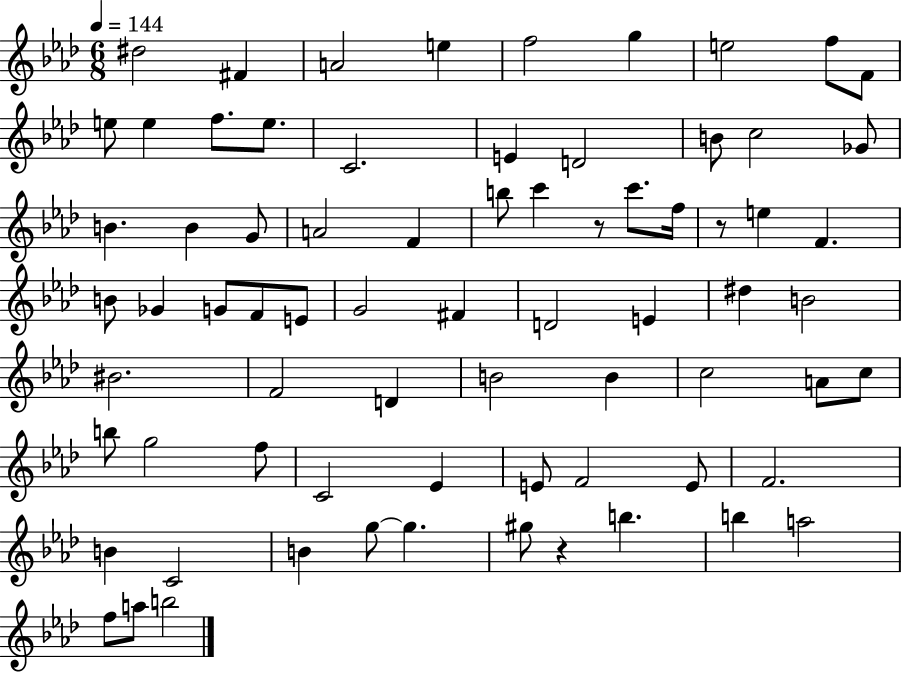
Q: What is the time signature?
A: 6/8